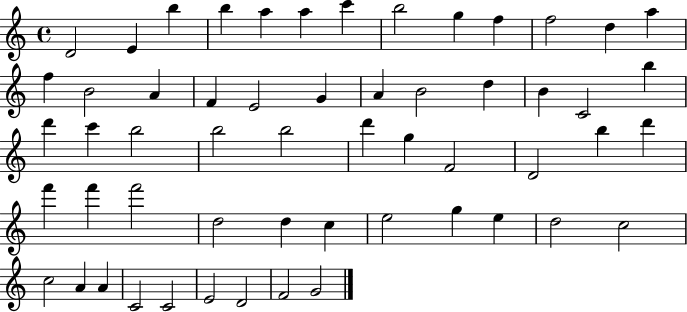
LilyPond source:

{
  \clef treble
  \time 4/4
  \defaultTimeSignature
  \key c \major
  d'2 e'4 b''4 | b''4 a''4 a''4 c'''4 | b''2 g''4 f''4 | f''2 d''4 a''4 | \break f''4 b'2 a'4 | f'4 e'2 g'4 | a'4 b'2 d''4 | b'4 c'2 b''4 | \break d'''4 c'''4 b''2 | b''2 b''2 | d'''4 g''4 f'2 | d'2 b''4 d'''4 | \break f'''4 f'''4 f'''2 | d''2 d''4 c''4 | e''2 g''4 e''4 | d''2 c''2 | \break c''2 a'4 a'4 | c'2 c'2 | e'2 d'2 | f'2 g'2 | \break \bar "|."
}